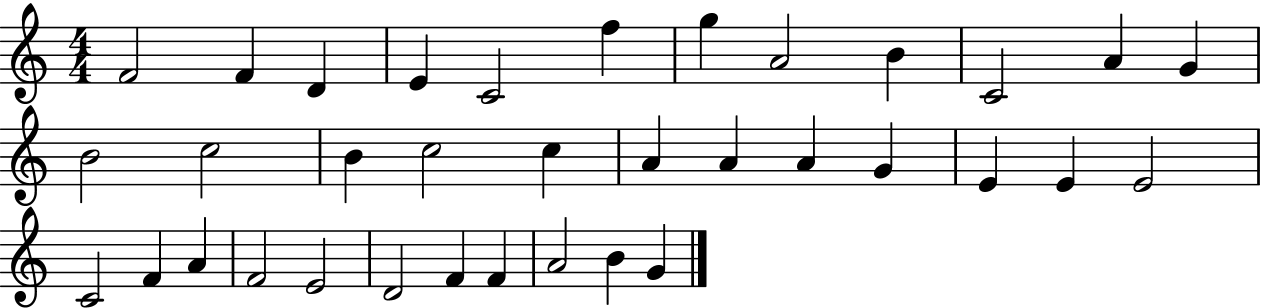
{
  \clef treble
  \numericTimeSignature
  \time 4/4
  \key c \major
  f'2 f'4 d'4 | e'4 c'2 f''4 | g''4 a'2 b'4 | c'2 a'4 g'4 | \break b'2 c''2 | b'4 c''2 c''4 | a'4 a'4 a'4 g'4 | e'4 e'4 e'2 | \break c'2 f'4 a'4 | f'2 e'2 | d'2 f'4 f'4 | a'2 b'4 g'4 | \break \bar "|."
}